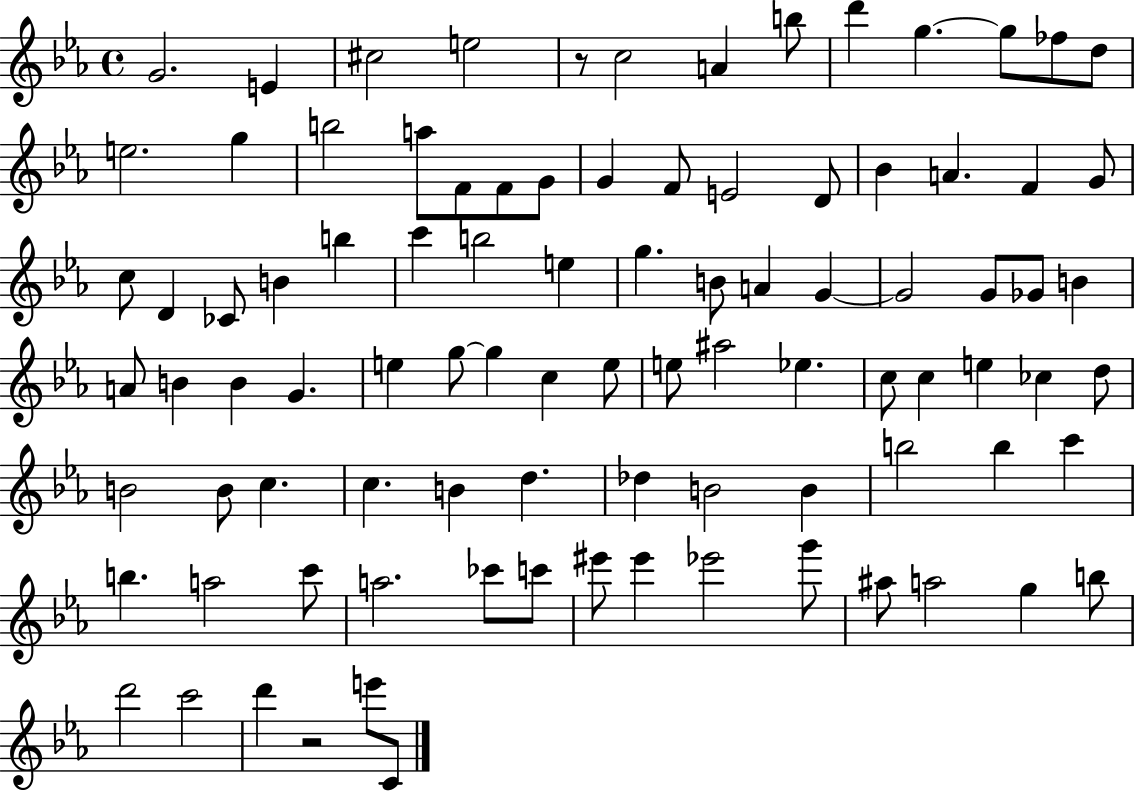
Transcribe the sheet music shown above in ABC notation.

X:1
T:
M:C
L:1/8
K:Eb
G6 =E2 | ^c4 =e4 | z c4 =A2 =b | d'2 g3- g _f d |
=e6 g2 | =b4 =a F F G | G2 F =E4 D | B2 =A3 F2 G |
c D2 _C =B2 =b2 | c'2 =b4 =e2 | g3 =B =A2 G2- | G4 G _G =B2 |
=A =B2 =B2 G3 | =e2 g- g2 c2 =e | =e ^a4 _e3 | c c2 =e2 _c2 d |
=B4 =B c3 | c3 =B2 d3 | _d2 =B4 =B2 | =b4 =b2 c'2 |
=b3 =a4 c' | =a6 _c' =c' | ^e' ^e'2 _e'4 g' | ^a =a4 g2 =b |
d'4 c'4 | d'2 z4 =e' C |]